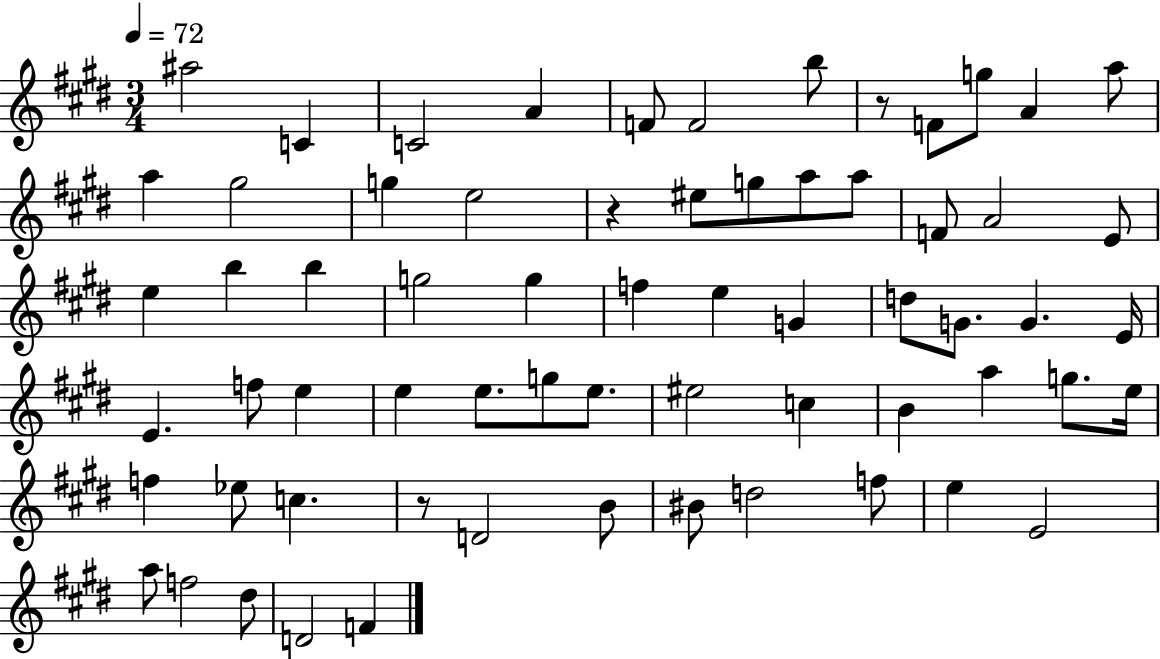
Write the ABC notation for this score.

X:1
T:
M:3/4
L:1/8
Q:1/4=72
K:E
^a4 =C2 | =C4 A2 | =F =F4 b | z =F =g A2 a |
a2 g4 | =g2 e4 | z2 ^e =g a a | =F A4 E |
e2 b2 b2 | =g4 =g2 | =f2 e2 =G2 | =d =G3/2 =G3 E/2 |
E3 =f e2 | e2 e3/2 =g e3/2 | ^e4 =c2 | B2 a2 =g3/2 e/2 |
=f2 _e =c3 | z =D4 B | ^B =d4 =f | e2 E4 |
a =f4 d | =D4 =F2 |]